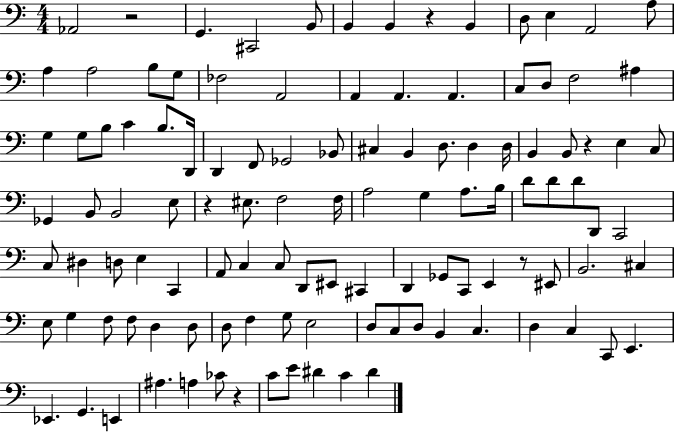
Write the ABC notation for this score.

X:1
T:
M:4/4
L:1/8
K:C clef=bass
_A,,4 z4 | G,,3 ^C,,4 B,, | B,,2 B,,2 z2 B,,2 | D, E,2 A,,4 A, |
A,2 A,4 B, G, | _F,4 A,,4 | A,,2 A,,3 A,,3 | C, D, F,4 ^A,2 |
G,2 G, B, C2 B,3/2 D,,/2 | D,,2 F,, _G,,4 _B,, | ^C,2 B,,2 D,3/2 D,2 D,/2 | B,,2 B,, z2 E,2 C, |
_G,,2 B,, B,,4 E, | z2 ^E,3/2 F,4 F,/2 | A,4 G,2 A,3/2 B,/2 | D D D D,, C,,4 |
C, ^D,2 =D, E,2 C,,2 | A,, C,2 C, D,, ^E,, ^C,,2 | D,,2 _G,, C,, E,,2 z ^E,, | B,,6 ^C,2 |
E, G,2 F, F, D,2 D, | D, F,2 G, E,4 | D, C, D, B,,2 C,3 | D,2 C,2 C,, E,,3 |
_E,,3 G,,3 =E,,2 | ^A,3 =A,2 _C z2 | C E ^D2 C2 ^D2 |]